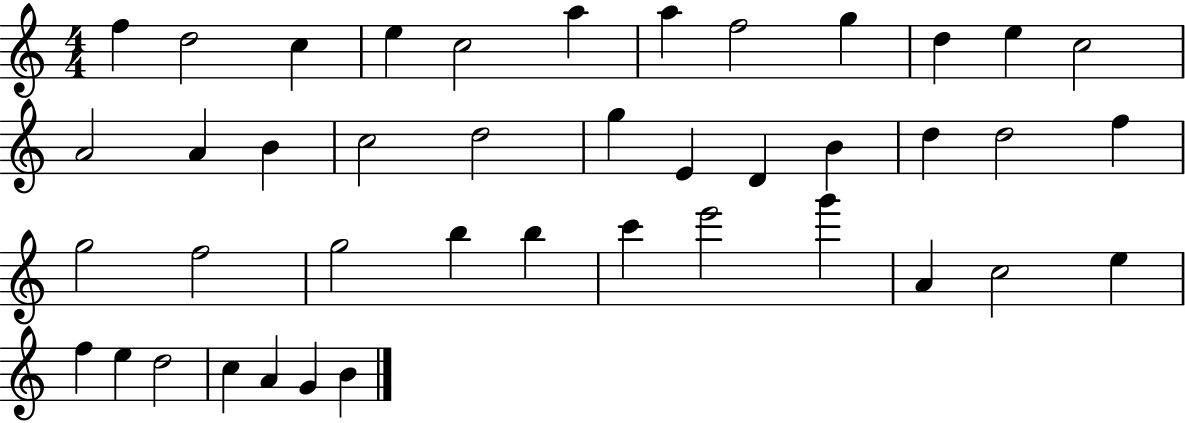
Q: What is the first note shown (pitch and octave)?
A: F5